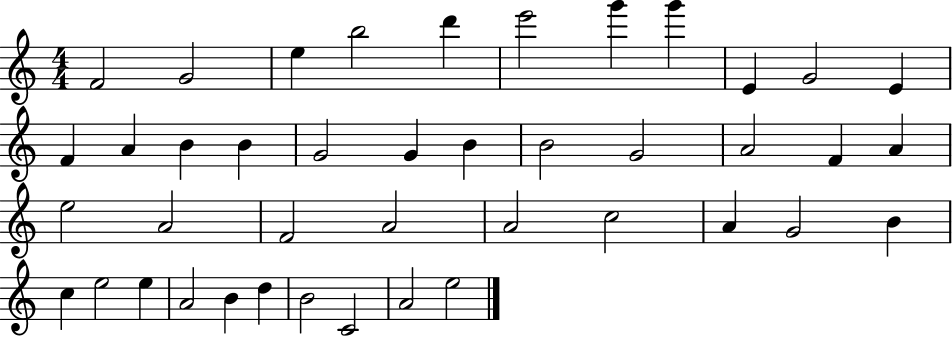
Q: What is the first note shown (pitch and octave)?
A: F4